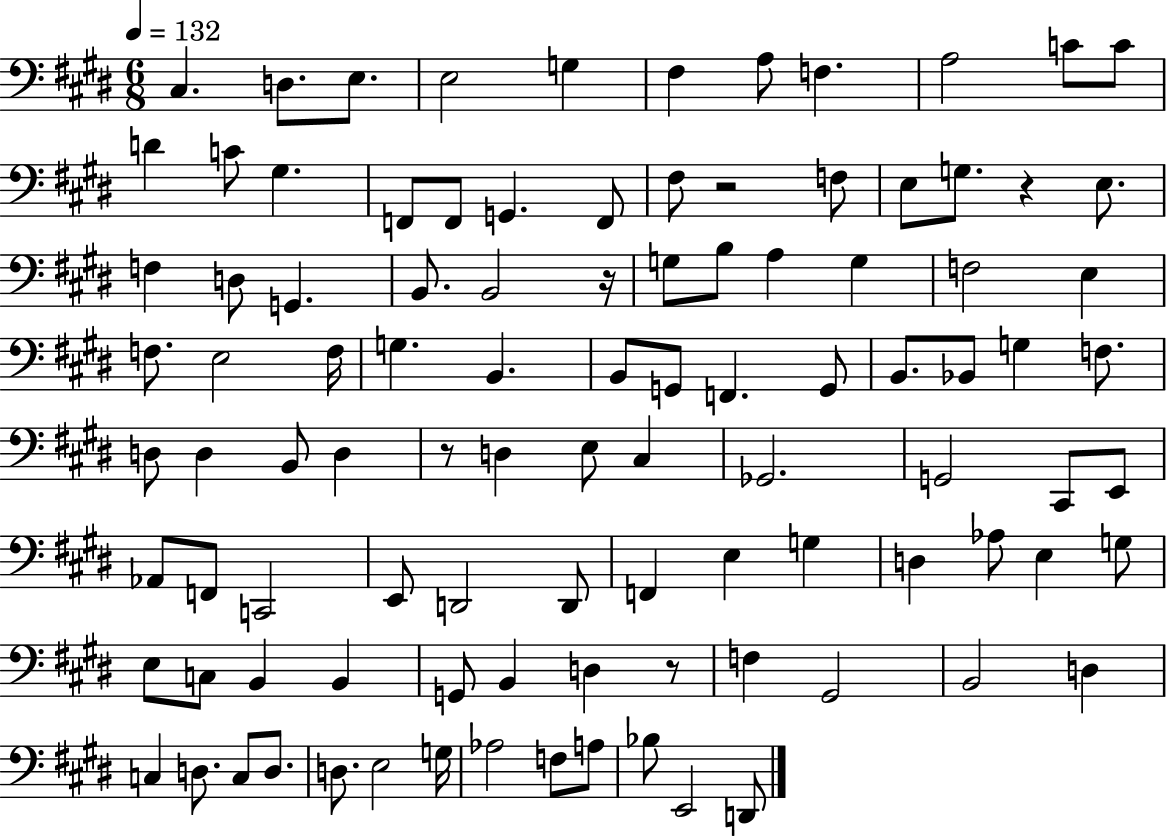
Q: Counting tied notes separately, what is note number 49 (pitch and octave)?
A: D3